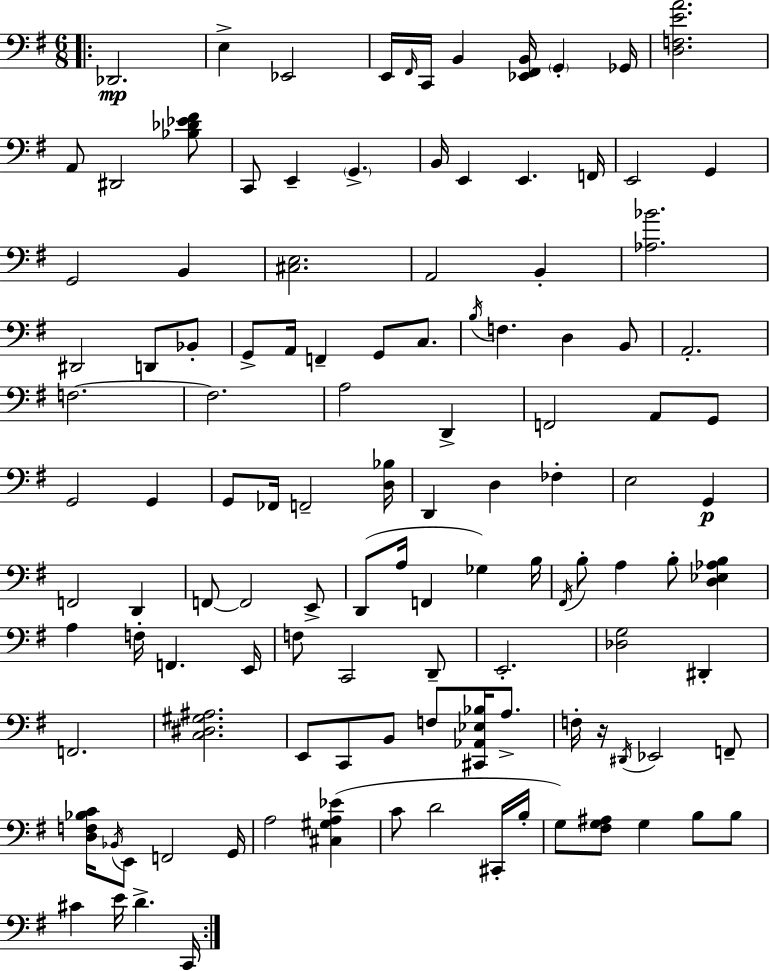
Db2/h. E3/q Eb2/h E2/s {F#2/s} C2/s B2/q [Eb2,F#2,B2]/s G2/q Gb2/s [D3,F3,E4,A4]/h. A2/e D#2/h [Bb3,Db4,Eb4,F#4]/e C2/e E2/q G2/q. B2/s E2/q E2/q. F2/s E2/h G2/q G2/h B2/q [C#3,E3]/h. A2/h B2/q [Ab3,Bb4]/h. D#2/h D2/e Bb2/e G2/e A2/s F2/q G2/e C3/e. {B3/s} F3/q. D3/q B2/e A2/h. F3/h. F3/h. A3/h D2/q F2/h A2/e G2/e G2/h G2/q G2/e Fb2/s F2/h [D3,Bb3]/s D2/q D3/q Fb3/q E3/h G2/q F2/h D2/q F2/e F2/h E2/e D2/e A3/s F2/q Gb3/q B3/s {F#2/s} B3/e A3/q B3/e [D3,Eb3,Ab3,B3]/q A3/q F3/s F2/q. E2/s F3/e C2/h D2/e E2/h. [Db3,G3]/h D#2/q F2/h. [C3,D#3,G#3,A#3]/h. E2/e C2/e B2/e F3/e [C#2,Ab2,Eb3,Bb3]/s A3/e. F3/s R/s {D#2/s} Eb2/h F2/e [D3,F3,Bb3,C4]/s {Bb2/s} E2/e F2/h G2/s A3/h [C#3,G#3,A3,Eb4]/q C4/e D4/h C#2/s B3/s G3/e [F#3,G3,A#3]/e G3/q B3/e B3/e C#4/q E4/s D4/q. C2/s